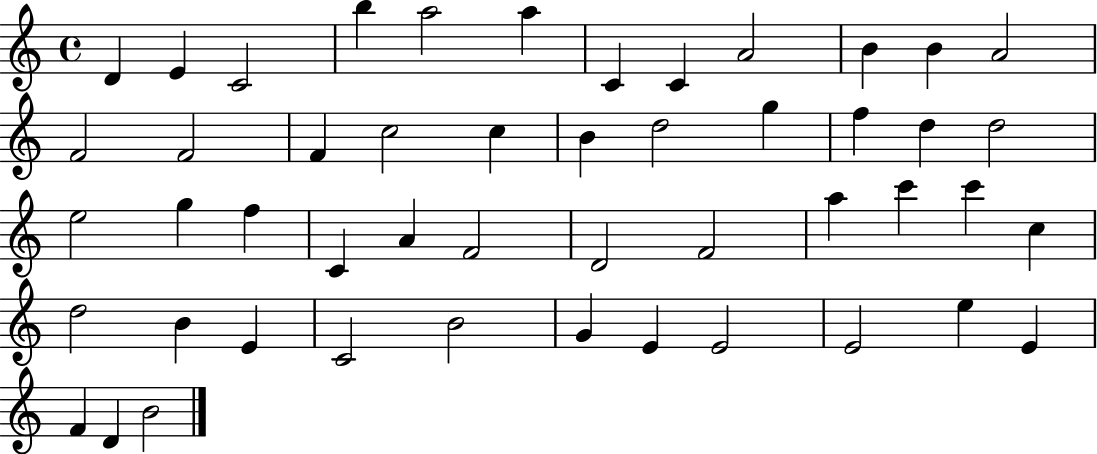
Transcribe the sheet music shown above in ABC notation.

X:1
T:
M:C
L:1/8
K:C
D2 E2 C4 | b2 a4 a2 | C2 C2 A4 | B2 B2 A4 |
F4 F4 | F2 c4 c2 | B2 d4 g2 | f2 d2 d4 |
e4 g2 f2 | C2 A2 F4 | D4 F4 | a2 c'2 c'2 c2 |
d4 B2 E2 | C4 B4 | G2 E2 E4 | E4 e2 E2 |
F2 D2 B4 |]